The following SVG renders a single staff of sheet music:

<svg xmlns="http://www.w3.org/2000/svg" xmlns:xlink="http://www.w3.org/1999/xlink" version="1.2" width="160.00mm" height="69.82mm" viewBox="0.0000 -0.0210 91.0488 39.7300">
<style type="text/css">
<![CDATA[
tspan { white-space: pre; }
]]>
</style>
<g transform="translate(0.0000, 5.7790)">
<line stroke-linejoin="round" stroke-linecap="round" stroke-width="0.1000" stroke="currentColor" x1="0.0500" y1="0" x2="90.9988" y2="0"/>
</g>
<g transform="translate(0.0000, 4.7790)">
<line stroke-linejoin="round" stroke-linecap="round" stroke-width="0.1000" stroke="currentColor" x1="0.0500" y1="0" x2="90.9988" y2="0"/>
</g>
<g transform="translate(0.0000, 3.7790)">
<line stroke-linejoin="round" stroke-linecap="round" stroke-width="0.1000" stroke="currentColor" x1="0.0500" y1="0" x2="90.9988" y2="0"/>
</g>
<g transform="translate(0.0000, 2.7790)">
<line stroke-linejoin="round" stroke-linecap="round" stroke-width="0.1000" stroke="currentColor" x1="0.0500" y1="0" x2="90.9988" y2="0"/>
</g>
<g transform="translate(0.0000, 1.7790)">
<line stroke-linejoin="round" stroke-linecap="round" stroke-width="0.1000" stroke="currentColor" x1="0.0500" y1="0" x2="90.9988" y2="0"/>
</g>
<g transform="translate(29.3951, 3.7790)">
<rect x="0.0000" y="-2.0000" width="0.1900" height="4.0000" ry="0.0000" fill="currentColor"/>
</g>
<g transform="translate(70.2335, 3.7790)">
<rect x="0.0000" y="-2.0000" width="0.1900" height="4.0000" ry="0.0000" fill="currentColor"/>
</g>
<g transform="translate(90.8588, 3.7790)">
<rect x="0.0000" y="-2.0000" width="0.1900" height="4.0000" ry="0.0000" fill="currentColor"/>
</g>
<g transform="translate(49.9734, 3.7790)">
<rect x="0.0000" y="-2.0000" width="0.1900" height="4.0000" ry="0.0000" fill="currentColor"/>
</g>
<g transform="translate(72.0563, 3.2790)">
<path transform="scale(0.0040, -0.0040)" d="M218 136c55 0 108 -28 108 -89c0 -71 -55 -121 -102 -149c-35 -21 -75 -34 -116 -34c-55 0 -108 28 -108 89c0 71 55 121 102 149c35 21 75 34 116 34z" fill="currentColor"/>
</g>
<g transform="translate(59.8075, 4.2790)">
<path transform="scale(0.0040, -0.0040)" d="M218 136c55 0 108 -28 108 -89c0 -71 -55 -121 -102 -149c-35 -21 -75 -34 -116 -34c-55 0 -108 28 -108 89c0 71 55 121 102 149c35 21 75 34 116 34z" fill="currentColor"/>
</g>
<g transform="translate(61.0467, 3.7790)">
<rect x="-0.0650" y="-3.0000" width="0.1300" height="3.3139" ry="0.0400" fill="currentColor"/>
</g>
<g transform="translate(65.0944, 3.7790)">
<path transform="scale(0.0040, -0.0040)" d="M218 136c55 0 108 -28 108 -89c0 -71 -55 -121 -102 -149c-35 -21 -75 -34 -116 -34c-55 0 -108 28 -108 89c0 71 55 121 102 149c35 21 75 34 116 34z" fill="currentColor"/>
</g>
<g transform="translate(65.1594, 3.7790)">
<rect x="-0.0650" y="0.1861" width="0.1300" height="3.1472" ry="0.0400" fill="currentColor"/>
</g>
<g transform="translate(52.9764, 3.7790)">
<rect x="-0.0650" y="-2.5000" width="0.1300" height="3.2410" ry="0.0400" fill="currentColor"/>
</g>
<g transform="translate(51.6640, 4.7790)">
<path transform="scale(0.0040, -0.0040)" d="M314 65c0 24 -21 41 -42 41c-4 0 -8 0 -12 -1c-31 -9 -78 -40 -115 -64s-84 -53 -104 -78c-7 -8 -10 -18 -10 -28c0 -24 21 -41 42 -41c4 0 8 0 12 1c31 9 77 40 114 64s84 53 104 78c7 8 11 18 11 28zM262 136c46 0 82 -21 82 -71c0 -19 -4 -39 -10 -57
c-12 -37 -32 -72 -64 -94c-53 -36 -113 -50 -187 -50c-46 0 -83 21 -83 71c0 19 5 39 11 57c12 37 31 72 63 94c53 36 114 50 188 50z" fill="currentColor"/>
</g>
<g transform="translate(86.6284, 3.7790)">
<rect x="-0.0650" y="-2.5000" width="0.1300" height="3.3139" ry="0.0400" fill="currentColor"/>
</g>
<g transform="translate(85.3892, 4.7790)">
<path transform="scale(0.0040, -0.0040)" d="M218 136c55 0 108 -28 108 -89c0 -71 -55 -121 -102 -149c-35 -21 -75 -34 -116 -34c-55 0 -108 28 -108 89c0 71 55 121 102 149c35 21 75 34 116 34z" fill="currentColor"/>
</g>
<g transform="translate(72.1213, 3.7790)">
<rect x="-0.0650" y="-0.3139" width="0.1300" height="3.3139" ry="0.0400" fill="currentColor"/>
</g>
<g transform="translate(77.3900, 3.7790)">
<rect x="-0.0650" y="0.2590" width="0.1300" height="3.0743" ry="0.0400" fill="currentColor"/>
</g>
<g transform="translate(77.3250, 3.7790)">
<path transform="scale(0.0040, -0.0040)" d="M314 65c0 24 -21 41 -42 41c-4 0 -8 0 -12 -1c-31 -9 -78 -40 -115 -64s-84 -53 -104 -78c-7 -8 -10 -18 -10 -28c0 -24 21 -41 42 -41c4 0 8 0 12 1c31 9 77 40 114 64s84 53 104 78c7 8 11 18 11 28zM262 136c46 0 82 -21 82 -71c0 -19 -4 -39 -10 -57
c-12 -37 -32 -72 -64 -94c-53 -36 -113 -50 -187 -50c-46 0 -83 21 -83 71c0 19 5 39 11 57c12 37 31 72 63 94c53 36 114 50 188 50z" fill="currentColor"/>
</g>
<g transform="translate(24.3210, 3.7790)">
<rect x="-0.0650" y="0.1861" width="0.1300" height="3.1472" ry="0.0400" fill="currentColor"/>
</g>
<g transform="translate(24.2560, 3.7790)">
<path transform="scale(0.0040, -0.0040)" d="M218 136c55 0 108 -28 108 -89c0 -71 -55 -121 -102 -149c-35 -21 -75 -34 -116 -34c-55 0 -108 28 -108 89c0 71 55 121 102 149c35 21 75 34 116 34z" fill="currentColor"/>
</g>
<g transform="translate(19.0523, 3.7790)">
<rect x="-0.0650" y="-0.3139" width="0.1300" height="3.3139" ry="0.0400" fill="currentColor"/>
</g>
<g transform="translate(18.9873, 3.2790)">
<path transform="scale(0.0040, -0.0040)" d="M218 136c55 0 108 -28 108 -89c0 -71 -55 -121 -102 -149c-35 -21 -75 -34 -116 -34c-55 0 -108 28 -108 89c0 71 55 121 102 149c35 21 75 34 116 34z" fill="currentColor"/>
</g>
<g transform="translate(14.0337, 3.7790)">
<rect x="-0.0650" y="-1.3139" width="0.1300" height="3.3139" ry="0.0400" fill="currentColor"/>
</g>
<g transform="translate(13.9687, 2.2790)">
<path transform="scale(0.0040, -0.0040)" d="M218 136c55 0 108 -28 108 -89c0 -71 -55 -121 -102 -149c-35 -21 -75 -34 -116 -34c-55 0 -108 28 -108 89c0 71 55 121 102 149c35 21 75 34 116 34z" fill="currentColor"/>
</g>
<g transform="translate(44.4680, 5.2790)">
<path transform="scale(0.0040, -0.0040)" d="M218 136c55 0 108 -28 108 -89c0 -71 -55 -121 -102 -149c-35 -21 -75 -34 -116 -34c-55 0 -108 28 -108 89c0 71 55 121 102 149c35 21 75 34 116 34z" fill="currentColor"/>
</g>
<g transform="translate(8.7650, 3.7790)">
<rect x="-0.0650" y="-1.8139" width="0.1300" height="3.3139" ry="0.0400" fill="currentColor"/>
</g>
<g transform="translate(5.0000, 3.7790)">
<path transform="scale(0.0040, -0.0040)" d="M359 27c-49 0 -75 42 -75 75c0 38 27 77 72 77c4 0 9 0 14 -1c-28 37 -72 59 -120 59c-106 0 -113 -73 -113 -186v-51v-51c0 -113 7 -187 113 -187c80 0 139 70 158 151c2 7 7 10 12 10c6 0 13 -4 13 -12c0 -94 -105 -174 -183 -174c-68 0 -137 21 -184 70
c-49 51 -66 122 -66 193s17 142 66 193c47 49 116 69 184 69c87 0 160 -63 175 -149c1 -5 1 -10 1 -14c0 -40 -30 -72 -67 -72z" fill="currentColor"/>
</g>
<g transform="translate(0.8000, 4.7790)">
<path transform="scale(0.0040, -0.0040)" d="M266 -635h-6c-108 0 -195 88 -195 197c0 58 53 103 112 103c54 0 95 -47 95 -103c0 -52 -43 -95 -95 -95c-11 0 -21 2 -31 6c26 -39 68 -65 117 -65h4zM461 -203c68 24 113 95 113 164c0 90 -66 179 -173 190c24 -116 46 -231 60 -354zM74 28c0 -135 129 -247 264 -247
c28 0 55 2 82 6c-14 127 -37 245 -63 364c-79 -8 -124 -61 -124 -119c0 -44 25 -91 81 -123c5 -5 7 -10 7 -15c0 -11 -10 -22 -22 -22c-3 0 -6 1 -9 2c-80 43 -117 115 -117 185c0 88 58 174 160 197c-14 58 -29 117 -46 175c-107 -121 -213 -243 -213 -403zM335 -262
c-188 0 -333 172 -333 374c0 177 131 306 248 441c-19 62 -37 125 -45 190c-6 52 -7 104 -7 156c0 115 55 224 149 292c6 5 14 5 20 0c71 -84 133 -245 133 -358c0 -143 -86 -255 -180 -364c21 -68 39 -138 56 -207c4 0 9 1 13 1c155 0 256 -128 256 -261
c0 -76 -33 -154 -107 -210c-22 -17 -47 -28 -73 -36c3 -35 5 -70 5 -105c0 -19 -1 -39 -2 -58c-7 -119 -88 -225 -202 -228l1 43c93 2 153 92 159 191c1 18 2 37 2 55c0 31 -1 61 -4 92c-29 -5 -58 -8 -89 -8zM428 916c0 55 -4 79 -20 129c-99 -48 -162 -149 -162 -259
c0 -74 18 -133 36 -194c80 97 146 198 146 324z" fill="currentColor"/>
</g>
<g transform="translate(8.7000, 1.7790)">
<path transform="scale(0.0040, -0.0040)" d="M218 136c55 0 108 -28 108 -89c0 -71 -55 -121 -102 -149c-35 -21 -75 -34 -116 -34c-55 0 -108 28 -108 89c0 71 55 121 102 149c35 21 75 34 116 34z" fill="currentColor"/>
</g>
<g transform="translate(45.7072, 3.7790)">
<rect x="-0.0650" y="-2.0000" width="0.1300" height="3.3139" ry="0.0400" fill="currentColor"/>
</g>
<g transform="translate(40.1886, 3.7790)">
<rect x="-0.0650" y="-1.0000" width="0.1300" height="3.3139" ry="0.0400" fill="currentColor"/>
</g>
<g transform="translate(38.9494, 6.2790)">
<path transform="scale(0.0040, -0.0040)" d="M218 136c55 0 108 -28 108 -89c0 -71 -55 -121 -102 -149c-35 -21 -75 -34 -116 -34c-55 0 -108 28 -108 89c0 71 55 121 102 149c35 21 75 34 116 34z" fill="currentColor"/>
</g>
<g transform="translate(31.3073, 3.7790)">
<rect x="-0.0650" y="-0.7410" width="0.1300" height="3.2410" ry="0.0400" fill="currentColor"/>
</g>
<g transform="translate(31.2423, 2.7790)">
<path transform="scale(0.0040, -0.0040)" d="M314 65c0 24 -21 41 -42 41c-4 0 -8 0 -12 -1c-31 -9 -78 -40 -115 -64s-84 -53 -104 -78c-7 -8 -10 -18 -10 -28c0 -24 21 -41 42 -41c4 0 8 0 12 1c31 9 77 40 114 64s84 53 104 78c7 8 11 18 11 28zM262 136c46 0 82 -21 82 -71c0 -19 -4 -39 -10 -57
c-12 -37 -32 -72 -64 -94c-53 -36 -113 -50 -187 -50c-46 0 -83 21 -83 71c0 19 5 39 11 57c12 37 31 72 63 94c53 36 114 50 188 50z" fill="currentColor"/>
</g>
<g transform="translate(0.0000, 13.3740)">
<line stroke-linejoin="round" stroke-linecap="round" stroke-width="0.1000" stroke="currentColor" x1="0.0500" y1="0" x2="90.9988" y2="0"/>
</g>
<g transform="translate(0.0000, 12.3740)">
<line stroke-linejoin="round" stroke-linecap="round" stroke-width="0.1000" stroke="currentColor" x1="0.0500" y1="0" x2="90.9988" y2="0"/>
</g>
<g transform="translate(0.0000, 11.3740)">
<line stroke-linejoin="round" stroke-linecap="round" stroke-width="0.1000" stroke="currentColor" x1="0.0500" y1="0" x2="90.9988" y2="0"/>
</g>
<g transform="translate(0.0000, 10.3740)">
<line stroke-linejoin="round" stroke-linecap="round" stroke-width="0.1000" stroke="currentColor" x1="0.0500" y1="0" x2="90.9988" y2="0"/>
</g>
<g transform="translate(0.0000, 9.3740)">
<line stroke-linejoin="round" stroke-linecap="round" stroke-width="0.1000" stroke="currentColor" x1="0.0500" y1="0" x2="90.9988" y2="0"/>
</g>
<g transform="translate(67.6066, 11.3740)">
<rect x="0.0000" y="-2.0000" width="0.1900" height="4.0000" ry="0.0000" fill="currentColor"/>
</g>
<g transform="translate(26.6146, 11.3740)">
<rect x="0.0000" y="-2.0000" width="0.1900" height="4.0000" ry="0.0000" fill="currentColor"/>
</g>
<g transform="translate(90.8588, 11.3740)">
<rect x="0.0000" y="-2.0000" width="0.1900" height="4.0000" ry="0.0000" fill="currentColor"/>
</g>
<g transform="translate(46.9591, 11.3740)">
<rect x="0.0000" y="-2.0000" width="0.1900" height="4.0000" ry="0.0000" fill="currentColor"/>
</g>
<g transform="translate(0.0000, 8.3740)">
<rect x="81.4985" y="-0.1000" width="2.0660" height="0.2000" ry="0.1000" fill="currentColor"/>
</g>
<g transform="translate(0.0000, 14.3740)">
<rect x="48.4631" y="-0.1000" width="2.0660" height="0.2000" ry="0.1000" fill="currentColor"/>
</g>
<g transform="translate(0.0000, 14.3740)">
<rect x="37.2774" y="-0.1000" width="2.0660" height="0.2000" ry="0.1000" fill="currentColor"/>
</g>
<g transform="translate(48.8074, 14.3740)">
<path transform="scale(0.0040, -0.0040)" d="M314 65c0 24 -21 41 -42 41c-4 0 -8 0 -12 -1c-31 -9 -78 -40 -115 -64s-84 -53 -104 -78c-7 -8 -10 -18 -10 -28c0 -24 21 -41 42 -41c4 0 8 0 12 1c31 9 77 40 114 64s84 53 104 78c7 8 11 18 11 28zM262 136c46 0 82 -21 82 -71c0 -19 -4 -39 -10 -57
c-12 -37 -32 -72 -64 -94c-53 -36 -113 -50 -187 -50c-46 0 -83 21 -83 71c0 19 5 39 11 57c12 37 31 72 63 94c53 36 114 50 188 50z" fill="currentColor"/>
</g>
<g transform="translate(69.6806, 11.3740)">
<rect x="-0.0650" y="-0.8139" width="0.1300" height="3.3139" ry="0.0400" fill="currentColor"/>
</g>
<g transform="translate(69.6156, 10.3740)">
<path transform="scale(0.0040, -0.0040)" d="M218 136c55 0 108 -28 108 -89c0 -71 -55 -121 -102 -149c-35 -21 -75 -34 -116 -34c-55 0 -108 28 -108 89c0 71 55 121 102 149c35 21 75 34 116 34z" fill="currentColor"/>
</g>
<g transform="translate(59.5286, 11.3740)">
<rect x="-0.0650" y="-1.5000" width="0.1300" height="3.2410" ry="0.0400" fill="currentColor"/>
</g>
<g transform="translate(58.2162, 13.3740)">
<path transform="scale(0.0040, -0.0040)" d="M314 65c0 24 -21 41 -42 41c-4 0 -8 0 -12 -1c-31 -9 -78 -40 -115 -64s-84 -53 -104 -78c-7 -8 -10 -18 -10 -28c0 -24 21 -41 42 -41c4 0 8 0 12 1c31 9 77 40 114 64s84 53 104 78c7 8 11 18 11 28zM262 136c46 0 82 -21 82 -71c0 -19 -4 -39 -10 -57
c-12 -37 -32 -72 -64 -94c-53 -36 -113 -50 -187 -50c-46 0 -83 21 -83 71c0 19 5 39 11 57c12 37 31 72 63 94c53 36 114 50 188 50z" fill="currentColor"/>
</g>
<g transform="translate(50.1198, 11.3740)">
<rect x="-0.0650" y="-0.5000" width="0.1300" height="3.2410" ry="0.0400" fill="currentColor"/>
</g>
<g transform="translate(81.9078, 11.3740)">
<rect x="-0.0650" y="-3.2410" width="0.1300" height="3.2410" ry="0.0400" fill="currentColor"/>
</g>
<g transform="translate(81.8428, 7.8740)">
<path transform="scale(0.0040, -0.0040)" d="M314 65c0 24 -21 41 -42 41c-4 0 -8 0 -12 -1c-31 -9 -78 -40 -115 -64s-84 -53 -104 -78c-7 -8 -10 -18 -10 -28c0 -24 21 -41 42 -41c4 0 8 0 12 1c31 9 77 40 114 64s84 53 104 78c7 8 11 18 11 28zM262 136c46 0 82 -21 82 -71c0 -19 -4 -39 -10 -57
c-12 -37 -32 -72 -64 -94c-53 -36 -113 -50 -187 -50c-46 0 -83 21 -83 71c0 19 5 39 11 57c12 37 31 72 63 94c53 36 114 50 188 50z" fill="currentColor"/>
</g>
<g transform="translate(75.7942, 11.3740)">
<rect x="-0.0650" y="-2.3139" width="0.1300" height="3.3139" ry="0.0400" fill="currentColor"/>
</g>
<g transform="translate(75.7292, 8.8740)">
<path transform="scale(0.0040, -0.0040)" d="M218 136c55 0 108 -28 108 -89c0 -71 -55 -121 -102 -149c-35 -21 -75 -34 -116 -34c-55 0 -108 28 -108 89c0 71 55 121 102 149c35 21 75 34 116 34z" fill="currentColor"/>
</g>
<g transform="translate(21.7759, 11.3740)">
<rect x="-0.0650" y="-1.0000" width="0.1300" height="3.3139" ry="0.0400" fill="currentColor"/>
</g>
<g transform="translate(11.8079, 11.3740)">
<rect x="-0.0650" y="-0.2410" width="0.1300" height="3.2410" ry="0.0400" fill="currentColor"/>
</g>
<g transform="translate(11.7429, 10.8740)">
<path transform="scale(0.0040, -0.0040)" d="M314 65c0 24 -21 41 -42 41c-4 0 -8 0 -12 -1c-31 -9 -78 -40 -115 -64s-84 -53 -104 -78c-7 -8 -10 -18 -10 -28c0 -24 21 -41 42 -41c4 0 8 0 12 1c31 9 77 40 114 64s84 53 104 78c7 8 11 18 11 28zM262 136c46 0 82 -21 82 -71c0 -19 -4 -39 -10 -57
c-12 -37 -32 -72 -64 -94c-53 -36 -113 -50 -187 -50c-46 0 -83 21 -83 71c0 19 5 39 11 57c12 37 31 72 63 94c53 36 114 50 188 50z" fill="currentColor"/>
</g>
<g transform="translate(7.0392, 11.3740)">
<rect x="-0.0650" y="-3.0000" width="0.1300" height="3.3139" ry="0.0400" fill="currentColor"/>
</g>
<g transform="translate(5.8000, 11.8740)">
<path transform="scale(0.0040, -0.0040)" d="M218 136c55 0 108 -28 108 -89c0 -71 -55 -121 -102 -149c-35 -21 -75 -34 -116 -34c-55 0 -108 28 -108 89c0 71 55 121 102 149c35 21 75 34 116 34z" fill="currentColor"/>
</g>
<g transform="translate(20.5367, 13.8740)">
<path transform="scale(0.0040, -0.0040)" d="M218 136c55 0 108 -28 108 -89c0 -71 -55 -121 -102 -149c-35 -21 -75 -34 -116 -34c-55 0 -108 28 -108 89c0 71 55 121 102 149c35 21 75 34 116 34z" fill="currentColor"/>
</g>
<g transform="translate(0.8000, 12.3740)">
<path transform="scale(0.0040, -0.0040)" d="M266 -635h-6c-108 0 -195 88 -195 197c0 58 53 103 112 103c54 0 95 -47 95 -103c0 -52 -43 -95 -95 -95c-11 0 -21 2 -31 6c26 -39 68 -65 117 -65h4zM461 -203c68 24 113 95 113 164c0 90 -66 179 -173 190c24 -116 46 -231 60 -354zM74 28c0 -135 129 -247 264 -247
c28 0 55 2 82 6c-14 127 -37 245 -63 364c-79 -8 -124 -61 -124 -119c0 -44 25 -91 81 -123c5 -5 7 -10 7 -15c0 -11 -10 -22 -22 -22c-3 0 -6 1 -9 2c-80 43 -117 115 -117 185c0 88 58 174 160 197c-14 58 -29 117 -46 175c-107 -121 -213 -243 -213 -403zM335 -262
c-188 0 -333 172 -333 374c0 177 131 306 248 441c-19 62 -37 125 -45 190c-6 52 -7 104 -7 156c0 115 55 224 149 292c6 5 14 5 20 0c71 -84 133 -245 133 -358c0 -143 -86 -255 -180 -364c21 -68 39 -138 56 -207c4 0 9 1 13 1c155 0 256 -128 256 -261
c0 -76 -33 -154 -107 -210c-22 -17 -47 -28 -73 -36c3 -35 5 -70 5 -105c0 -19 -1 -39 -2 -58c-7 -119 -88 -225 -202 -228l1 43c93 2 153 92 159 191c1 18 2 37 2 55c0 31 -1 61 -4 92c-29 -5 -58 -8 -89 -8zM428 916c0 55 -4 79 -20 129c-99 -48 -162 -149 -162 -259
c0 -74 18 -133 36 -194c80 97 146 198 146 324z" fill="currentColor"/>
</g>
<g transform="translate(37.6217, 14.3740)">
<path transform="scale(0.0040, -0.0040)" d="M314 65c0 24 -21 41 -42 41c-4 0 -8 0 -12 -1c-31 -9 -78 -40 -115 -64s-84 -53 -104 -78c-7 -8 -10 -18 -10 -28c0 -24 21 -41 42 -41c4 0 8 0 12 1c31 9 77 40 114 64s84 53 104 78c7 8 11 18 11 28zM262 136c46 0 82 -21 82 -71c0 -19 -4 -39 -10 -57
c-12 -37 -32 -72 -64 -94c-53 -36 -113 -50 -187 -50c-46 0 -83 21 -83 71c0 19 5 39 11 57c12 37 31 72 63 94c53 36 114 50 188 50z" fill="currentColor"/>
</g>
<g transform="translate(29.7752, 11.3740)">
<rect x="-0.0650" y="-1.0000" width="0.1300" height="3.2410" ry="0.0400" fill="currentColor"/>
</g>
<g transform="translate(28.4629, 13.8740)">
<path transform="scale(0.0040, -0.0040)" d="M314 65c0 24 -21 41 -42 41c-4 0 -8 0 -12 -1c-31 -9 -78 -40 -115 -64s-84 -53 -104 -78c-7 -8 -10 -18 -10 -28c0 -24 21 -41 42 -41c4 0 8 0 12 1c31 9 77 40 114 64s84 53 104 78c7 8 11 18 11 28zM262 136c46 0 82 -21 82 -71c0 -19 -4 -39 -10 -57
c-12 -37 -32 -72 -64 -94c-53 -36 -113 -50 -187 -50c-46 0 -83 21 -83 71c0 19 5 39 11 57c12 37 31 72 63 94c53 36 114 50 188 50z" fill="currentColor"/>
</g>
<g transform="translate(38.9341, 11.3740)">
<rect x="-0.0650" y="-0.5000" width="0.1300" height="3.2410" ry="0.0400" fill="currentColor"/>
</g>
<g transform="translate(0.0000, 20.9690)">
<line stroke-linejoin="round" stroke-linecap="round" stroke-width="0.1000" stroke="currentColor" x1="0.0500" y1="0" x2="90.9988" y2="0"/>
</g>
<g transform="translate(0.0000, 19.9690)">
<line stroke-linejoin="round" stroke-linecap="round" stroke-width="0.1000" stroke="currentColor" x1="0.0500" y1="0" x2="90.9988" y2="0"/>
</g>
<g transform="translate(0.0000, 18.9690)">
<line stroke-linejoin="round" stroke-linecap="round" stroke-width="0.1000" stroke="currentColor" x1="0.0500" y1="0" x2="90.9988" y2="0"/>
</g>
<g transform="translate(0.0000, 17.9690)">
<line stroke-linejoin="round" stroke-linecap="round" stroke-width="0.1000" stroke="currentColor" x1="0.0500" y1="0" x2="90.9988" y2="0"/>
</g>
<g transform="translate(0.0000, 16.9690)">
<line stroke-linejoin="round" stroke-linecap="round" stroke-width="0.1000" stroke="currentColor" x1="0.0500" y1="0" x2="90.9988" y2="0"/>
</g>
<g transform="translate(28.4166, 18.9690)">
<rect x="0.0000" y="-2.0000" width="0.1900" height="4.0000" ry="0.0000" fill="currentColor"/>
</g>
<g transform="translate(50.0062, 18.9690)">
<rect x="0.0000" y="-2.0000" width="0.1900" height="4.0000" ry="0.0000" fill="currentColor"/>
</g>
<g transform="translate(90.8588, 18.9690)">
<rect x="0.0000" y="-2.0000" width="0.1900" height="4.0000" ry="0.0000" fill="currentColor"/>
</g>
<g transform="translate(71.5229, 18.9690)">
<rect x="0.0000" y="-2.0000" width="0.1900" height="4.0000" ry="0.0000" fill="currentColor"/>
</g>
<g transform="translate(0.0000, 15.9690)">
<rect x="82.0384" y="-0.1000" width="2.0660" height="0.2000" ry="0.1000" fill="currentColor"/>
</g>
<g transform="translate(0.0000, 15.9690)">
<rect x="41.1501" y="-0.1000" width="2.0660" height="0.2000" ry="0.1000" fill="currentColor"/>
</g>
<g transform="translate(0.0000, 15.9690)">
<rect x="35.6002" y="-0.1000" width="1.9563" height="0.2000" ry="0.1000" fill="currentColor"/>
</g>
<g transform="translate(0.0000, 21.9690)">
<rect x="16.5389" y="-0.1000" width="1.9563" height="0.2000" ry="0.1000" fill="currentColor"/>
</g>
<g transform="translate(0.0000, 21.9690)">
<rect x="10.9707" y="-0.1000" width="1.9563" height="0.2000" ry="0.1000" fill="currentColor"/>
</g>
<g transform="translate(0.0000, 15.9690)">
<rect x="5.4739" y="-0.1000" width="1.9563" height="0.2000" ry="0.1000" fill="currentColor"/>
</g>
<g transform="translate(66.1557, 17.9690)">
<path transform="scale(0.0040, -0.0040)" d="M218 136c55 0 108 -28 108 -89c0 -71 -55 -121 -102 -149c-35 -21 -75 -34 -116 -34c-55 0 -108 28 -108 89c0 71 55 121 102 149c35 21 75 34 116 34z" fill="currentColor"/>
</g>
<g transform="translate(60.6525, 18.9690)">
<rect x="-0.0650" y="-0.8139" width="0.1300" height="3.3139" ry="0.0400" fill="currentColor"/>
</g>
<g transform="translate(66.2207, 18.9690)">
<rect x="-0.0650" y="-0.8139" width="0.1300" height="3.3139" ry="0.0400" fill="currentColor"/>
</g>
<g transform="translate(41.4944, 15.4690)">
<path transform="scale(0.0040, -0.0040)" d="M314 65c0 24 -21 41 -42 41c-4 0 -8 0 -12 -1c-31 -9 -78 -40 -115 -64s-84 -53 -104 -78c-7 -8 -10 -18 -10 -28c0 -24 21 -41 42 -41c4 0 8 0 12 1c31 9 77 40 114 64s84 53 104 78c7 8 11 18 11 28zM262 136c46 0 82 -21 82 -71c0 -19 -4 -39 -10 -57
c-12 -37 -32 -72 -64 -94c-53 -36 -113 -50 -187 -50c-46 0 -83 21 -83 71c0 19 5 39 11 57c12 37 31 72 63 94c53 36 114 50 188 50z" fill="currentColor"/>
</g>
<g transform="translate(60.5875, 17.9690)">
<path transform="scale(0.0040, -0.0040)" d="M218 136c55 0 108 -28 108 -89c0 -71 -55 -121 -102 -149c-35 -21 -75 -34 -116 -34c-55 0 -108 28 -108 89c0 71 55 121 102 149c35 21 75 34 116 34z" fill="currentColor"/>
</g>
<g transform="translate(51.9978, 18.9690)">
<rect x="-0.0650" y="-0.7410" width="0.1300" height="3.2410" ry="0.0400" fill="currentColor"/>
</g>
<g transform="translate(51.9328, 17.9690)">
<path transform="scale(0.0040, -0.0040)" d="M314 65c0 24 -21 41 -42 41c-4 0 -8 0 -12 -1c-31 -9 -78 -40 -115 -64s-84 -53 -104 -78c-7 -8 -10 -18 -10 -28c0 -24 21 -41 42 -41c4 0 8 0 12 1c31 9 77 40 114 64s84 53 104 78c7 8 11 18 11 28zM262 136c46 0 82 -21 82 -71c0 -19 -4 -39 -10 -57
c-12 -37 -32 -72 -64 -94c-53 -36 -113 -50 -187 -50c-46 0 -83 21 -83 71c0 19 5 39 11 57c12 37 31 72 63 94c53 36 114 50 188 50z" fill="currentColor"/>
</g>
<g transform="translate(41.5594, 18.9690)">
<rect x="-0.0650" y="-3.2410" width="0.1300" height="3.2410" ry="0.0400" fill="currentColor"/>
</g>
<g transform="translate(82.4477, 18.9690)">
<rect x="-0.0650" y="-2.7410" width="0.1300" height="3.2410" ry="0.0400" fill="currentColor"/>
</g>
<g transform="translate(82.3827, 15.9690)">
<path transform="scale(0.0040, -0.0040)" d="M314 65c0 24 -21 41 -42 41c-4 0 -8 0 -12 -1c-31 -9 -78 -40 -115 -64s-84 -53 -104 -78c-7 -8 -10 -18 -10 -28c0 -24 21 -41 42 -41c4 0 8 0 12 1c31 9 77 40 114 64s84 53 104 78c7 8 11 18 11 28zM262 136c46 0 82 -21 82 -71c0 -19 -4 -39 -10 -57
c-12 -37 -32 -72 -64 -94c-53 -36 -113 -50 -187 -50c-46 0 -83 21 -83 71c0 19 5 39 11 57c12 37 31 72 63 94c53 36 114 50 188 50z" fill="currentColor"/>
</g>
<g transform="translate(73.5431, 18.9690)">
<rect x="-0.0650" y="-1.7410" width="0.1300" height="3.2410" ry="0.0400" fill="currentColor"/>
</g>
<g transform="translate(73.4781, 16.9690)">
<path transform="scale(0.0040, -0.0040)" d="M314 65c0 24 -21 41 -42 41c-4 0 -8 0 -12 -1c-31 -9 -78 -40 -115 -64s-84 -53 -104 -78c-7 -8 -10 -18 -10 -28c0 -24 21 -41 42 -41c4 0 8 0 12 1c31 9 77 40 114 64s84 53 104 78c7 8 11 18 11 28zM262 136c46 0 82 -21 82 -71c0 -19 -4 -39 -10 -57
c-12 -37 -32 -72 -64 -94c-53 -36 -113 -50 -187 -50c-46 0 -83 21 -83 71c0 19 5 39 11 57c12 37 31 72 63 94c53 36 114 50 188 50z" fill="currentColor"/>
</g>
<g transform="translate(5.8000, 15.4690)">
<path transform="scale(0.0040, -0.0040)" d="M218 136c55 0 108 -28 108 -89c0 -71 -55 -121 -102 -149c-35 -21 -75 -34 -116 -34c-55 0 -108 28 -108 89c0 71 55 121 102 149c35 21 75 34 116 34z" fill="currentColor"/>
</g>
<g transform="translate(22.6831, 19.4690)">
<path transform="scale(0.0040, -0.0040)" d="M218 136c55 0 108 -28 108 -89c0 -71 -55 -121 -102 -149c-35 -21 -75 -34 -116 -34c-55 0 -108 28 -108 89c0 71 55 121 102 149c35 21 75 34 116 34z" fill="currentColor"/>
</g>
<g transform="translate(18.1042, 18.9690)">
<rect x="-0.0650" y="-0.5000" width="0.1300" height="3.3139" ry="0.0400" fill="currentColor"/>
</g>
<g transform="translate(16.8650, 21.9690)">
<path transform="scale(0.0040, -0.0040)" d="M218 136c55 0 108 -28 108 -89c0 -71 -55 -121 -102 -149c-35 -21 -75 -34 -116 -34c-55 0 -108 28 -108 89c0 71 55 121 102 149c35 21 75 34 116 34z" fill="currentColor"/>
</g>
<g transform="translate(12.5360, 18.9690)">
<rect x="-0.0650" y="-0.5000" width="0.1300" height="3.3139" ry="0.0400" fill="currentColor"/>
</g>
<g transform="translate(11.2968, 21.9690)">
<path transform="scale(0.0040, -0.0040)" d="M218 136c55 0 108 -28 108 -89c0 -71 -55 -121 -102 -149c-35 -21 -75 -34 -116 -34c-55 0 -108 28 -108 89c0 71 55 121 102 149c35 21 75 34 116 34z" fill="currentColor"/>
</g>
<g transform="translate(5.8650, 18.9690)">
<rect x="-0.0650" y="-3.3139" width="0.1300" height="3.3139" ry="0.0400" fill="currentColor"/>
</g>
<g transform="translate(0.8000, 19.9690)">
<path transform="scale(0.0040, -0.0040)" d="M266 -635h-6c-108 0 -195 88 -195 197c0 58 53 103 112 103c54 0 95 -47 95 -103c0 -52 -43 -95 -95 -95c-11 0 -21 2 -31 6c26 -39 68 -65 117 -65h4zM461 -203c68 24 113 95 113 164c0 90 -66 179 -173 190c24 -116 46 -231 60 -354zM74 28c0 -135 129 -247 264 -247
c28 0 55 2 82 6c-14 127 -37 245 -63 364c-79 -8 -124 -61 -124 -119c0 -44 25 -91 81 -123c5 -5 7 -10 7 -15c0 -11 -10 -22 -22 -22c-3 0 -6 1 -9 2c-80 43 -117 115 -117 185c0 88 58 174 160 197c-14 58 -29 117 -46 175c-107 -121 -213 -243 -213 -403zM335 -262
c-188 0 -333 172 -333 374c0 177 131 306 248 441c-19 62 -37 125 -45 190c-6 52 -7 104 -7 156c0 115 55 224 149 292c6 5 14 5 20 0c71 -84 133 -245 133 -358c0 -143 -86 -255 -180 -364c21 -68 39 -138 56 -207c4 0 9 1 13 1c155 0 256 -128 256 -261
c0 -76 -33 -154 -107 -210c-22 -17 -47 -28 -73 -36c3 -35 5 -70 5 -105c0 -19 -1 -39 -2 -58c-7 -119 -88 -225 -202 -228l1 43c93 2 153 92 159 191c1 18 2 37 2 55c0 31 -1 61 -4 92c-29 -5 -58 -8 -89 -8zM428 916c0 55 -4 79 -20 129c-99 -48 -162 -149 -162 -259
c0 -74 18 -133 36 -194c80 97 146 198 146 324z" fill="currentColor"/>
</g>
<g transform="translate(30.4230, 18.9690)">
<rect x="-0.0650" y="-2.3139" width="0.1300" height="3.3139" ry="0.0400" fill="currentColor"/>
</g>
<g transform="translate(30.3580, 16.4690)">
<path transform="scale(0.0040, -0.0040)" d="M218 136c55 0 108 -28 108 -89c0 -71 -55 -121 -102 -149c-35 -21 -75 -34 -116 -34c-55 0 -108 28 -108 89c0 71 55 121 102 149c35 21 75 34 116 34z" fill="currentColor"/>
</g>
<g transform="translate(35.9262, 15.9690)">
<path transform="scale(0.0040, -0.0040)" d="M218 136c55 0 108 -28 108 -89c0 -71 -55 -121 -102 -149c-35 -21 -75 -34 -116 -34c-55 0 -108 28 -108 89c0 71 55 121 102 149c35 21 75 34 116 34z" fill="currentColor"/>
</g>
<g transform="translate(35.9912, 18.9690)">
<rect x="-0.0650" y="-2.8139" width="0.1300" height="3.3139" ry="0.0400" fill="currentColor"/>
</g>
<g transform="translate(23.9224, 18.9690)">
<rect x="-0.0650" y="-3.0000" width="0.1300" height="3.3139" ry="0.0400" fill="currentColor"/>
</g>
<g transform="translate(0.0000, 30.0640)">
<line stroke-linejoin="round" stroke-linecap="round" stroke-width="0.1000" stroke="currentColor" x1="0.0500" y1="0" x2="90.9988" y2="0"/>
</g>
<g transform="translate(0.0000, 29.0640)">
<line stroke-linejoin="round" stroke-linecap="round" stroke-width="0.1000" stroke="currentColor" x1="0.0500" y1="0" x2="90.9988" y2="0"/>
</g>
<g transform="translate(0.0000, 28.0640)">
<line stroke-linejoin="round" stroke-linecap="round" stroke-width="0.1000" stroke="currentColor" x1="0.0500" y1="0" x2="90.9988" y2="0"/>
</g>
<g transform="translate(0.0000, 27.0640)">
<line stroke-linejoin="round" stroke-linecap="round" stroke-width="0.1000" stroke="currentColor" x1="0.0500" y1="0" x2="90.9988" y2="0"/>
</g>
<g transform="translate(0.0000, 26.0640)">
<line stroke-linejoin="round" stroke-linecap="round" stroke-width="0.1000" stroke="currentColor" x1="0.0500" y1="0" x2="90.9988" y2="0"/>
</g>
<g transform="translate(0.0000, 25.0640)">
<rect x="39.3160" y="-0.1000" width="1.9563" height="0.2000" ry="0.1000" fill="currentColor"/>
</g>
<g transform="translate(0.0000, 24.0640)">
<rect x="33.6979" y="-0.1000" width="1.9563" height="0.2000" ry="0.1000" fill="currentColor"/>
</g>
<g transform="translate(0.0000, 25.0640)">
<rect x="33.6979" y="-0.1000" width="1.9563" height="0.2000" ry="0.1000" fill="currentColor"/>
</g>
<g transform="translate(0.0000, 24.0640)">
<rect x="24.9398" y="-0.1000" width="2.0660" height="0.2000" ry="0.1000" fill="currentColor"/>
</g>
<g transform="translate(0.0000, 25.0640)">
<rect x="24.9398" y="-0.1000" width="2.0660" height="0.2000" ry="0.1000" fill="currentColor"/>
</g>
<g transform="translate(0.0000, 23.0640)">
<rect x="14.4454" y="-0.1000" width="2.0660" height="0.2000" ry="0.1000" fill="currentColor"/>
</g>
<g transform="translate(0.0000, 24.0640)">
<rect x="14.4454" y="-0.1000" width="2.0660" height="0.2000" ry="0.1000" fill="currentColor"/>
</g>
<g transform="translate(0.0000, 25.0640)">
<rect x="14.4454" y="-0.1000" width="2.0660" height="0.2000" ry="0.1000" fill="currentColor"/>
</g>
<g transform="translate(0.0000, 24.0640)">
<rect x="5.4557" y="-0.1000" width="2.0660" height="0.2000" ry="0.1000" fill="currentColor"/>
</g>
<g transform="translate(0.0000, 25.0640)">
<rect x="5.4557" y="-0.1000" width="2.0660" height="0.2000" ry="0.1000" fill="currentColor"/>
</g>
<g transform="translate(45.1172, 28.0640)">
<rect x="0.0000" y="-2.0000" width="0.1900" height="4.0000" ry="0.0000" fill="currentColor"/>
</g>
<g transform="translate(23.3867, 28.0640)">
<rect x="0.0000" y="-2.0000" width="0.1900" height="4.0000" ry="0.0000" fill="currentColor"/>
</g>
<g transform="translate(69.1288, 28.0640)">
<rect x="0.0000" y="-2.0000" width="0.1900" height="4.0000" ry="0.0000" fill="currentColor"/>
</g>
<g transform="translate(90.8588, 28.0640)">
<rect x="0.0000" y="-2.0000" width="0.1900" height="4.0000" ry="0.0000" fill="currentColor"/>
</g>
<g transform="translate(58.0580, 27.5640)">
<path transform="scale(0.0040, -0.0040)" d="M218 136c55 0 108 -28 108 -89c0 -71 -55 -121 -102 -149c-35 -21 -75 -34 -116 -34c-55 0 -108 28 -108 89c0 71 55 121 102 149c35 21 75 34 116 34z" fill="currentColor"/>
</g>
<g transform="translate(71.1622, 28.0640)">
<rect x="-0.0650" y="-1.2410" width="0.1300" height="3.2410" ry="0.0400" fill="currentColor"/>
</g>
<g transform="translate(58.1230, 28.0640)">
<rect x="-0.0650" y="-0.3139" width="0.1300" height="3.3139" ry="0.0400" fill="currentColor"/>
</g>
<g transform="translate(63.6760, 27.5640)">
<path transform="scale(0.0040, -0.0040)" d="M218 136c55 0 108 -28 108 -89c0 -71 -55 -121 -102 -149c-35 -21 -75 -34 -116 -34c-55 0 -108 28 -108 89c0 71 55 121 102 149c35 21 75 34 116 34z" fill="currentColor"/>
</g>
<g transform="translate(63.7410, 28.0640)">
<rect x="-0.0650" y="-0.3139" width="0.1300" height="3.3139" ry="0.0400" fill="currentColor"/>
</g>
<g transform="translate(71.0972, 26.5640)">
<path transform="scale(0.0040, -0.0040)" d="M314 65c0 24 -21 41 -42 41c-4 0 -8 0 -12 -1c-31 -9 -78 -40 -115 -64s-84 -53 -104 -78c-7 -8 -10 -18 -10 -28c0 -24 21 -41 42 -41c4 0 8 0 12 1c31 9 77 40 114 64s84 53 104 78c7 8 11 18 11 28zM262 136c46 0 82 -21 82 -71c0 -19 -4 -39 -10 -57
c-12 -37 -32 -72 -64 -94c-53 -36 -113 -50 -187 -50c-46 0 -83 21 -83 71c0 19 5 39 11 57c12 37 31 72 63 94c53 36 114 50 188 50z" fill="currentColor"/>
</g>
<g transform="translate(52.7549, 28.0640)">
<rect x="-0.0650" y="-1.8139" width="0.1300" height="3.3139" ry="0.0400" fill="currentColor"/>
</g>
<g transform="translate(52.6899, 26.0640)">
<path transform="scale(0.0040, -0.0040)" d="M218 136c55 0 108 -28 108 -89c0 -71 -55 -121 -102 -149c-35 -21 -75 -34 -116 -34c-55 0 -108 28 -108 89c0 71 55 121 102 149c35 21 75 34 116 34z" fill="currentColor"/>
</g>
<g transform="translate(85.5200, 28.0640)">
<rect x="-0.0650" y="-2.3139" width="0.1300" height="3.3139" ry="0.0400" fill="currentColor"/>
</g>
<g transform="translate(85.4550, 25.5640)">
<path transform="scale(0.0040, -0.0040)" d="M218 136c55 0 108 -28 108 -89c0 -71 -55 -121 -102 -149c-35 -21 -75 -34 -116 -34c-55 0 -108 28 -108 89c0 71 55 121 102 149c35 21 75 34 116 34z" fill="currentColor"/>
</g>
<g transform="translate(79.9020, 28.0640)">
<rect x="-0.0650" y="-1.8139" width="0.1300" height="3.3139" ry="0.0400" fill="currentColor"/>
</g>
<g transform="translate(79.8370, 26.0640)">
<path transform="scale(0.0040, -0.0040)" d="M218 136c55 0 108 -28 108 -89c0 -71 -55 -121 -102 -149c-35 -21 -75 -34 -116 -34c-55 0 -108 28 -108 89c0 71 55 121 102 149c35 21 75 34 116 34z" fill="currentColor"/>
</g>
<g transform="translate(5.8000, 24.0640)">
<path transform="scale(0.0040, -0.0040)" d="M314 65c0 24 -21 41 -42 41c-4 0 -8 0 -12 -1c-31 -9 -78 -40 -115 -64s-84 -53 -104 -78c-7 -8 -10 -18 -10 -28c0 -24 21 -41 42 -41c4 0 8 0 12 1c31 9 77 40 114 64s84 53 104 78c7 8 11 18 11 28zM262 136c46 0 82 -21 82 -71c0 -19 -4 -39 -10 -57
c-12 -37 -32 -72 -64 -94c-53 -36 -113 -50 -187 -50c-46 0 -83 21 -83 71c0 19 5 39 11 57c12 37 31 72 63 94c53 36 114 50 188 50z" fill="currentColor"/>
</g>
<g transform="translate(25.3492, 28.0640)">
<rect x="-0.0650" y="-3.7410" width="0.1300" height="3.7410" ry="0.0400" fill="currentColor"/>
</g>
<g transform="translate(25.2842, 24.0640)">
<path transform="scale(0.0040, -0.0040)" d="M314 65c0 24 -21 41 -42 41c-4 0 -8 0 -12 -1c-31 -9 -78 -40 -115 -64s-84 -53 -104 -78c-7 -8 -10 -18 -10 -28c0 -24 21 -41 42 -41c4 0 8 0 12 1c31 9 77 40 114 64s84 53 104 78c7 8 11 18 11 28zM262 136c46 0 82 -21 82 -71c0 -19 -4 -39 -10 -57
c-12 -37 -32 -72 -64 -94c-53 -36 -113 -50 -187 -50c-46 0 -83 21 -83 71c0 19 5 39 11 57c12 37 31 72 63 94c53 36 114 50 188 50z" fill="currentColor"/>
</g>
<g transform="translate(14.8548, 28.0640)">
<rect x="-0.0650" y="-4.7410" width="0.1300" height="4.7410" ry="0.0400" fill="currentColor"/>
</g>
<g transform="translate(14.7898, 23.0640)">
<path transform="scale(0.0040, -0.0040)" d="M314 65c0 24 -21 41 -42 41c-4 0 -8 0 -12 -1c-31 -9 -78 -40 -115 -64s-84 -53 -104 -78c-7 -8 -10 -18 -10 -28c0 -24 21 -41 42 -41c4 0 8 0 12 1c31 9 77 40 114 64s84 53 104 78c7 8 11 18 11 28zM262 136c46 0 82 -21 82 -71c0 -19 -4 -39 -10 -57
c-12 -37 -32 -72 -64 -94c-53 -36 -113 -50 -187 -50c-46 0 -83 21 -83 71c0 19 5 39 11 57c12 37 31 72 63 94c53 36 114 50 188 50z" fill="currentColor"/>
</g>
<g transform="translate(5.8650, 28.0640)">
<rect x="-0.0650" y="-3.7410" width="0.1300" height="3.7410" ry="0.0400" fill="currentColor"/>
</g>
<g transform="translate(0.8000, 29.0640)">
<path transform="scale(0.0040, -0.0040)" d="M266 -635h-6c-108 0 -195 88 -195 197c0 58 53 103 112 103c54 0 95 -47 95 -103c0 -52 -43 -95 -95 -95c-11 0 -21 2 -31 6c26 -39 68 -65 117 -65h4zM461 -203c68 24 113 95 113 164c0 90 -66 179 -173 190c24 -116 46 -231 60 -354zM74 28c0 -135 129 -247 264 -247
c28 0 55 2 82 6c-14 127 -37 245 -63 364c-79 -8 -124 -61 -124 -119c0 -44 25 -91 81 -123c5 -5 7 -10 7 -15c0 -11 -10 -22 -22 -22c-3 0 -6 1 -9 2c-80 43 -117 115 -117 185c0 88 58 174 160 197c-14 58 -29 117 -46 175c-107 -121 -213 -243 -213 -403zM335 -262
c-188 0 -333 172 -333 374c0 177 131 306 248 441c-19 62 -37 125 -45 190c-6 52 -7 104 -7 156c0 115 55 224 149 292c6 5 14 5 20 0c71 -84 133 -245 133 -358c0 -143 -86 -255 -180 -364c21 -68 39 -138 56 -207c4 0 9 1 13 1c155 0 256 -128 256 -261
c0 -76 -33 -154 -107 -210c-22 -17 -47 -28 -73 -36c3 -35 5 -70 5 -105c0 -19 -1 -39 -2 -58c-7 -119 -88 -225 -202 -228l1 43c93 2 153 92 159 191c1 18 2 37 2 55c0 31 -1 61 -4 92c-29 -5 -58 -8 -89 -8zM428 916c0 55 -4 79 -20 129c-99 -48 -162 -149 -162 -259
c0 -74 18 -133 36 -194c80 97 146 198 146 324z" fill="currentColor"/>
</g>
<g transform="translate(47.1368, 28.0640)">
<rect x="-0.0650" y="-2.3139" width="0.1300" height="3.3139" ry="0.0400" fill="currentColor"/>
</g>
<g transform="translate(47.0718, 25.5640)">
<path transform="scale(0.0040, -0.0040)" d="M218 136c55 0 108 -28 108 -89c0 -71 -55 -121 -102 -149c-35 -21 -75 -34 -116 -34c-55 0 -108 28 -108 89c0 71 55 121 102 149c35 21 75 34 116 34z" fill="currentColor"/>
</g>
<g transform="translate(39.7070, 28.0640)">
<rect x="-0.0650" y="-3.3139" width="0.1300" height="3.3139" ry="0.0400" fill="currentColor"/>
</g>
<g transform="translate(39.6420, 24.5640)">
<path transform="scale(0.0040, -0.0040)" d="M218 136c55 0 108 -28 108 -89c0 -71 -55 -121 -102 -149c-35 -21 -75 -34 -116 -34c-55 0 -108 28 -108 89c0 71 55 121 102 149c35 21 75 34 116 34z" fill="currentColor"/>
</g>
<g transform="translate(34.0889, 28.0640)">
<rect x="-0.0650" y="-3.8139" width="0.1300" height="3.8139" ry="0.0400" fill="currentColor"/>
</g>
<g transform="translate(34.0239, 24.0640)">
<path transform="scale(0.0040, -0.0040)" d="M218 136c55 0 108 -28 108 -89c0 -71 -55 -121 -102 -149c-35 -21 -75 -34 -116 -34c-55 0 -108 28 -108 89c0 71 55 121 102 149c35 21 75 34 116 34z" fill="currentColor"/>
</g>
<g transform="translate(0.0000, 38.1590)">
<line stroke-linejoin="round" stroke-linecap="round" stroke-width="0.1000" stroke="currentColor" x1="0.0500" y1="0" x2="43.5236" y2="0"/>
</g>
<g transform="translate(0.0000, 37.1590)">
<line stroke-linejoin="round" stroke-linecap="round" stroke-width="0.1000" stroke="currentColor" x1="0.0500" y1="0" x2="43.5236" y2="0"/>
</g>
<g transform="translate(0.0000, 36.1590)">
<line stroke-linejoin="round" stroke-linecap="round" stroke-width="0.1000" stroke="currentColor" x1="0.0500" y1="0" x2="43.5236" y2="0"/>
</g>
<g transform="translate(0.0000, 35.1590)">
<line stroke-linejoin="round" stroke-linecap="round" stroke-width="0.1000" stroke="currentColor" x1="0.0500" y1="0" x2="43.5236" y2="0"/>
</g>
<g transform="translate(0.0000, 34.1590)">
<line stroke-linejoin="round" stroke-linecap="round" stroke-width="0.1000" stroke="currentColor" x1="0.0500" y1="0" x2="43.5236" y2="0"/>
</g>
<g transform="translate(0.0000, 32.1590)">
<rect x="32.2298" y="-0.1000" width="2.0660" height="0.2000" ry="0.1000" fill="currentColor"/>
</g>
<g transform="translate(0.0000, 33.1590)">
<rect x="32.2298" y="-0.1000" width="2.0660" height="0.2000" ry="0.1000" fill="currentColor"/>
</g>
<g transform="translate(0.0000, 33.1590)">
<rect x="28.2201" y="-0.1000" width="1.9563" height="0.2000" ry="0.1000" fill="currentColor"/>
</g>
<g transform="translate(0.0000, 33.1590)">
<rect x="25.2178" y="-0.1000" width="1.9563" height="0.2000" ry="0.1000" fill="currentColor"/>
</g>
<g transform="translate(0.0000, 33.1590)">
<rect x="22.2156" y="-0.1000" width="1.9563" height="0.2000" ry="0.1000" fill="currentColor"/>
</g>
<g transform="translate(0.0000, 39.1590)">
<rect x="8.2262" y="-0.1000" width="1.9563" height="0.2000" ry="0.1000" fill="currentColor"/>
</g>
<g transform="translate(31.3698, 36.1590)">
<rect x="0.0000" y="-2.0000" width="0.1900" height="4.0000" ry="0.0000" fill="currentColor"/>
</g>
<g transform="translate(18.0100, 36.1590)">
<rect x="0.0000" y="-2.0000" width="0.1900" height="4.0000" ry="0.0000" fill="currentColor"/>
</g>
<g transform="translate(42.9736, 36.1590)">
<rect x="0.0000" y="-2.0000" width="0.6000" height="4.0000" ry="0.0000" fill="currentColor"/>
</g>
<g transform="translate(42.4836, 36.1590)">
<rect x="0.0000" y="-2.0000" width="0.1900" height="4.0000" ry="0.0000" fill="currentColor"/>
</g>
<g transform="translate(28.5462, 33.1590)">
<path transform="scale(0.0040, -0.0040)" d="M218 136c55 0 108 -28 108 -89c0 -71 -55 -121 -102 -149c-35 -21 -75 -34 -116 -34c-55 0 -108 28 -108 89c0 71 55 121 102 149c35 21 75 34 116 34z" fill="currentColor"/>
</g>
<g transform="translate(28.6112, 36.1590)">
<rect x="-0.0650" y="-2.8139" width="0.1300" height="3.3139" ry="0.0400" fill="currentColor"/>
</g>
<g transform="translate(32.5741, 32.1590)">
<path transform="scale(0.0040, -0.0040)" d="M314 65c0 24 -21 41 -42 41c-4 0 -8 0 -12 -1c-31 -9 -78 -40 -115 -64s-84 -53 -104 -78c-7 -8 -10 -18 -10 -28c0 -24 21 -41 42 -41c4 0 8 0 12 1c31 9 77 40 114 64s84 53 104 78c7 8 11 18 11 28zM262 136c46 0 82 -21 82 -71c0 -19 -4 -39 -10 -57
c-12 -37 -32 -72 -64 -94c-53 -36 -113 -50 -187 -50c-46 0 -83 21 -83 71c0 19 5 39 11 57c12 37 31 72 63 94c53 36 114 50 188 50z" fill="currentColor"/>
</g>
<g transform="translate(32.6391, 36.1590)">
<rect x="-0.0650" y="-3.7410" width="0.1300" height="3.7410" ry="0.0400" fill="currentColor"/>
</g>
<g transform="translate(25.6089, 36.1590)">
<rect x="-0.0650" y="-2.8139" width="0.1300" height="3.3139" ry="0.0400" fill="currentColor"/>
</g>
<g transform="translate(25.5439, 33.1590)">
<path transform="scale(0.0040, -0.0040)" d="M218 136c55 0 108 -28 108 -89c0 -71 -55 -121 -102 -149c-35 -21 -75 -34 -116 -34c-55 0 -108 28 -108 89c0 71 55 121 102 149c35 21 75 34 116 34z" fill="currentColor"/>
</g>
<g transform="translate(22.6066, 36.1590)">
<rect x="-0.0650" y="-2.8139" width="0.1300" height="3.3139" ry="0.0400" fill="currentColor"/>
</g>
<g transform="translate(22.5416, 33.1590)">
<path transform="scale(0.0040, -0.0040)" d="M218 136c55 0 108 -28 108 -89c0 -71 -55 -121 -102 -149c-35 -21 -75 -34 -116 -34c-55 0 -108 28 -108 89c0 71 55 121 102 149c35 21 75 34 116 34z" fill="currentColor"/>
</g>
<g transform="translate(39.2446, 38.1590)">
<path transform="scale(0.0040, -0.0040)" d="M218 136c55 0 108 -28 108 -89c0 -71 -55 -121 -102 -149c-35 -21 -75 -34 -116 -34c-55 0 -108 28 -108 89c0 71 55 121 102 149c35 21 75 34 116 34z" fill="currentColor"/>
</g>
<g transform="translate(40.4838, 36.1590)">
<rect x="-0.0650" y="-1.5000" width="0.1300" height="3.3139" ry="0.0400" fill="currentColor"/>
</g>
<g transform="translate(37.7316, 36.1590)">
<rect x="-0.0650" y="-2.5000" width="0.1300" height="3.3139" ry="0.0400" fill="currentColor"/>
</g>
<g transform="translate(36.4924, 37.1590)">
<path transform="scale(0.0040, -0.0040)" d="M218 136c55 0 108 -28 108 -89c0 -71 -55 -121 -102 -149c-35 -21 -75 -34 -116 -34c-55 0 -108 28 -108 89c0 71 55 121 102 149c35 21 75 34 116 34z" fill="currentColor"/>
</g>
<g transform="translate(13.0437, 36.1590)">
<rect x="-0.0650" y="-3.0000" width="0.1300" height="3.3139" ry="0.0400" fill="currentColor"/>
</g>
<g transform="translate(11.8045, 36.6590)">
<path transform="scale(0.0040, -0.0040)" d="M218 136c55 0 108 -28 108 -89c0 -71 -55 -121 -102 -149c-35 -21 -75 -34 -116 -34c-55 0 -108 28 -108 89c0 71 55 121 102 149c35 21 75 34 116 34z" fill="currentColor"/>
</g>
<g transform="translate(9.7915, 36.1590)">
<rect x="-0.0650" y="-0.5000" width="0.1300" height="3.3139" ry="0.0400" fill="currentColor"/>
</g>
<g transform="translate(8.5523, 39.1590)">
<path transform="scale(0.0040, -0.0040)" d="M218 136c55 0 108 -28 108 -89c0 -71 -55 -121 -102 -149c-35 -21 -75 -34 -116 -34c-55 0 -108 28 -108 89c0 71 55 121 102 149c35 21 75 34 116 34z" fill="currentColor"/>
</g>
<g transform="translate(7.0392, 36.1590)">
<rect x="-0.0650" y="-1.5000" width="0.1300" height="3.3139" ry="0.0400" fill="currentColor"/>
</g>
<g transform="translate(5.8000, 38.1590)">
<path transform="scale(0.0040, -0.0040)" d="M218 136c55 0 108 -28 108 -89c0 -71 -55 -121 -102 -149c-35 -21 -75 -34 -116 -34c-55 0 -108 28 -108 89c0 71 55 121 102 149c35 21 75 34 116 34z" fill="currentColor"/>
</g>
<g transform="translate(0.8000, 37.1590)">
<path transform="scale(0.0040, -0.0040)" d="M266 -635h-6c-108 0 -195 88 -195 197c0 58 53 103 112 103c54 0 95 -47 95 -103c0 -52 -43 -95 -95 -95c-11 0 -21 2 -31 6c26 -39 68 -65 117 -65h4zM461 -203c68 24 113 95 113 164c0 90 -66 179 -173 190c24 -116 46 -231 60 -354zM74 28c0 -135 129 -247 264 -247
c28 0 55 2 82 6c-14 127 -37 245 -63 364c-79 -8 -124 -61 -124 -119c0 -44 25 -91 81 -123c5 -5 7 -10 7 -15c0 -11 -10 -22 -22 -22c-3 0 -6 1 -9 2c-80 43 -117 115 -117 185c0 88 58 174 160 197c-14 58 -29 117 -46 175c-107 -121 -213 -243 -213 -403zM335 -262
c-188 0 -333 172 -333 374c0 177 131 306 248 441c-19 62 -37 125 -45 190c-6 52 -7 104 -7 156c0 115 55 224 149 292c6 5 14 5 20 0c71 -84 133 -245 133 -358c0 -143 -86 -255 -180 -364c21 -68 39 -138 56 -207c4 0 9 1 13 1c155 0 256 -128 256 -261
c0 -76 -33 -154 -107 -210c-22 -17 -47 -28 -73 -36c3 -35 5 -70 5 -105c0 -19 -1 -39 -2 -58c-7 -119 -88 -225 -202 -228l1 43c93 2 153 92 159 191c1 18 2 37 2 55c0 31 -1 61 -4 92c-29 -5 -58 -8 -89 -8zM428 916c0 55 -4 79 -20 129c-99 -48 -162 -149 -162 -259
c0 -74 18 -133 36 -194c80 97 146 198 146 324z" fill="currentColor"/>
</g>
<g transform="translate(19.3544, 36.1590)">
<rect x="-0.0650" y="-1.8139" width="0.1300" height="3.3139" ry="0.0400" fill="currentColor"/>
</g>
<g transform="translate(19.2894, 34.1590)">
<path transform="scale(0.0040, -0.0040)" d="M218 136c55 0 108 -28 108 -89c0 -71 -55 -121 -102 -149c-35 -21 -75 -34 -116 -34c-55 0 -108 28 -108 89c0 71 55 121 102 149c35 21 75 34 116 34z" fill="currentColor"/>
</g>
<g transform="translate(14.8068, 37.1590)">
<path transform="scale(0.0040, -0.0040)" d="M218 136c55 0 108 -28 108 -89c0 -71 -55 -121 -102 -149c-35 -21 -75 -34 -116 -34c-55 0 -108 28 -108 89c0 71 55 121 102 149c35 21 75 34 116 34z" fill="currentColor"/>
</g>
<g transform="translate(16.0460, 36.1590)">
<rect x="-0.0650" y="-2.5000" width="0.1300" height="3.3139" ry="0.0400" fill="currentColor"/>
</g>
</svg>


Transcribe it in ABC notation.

X:1
T:
M:C
L:1/8
K:C
f2 e2 c2 B2 | d4 D2 F2 | G4 A2 B2 | c2 B4 G2 |
A2 c4 D2 | D4 C4 | C4 E4 | d2 g2 b4 |
b2 C2 C2 A2 | g2 a2 b4 | d4 d2 d2 | f4 a4 |
c'4 e'4 | c'4 c'2 b2 | g2 f2 c2 c2 | e4 f2 g2 |
E2 C2 A2 G2 | f2 a2 a2 a2 | c'4 G2 E2 |]